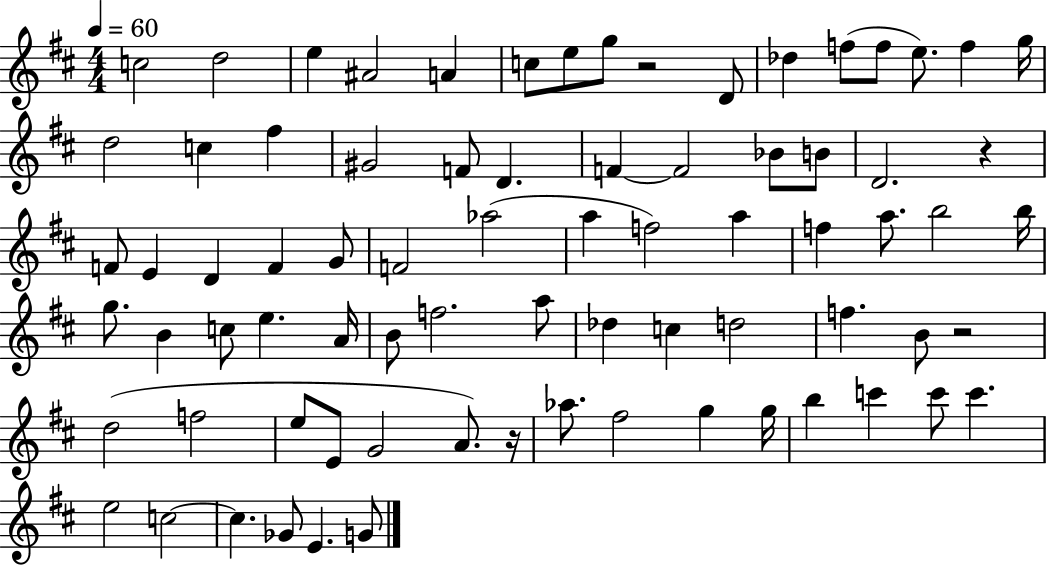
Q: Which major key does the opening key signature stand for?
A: D major